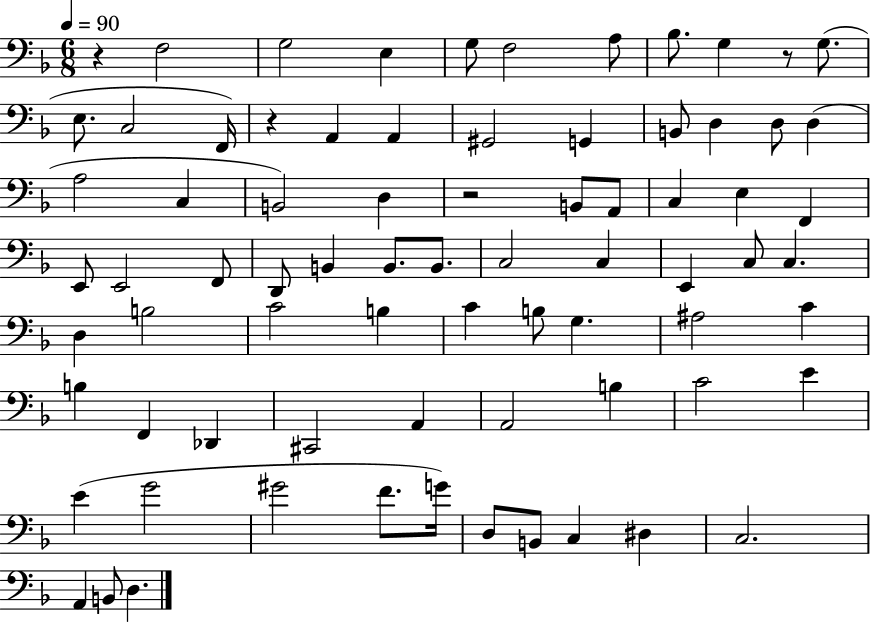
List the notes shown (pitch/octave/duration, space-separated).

R/q F3/h G3/h E3/q G3/e F3/h A3/e Bb3/e. G3/q R/e G3/e. E3/e. C3/h F2/s R/q A2/q A2/q G#2/h G2/q B2/e D3/q D3/e D3/q A3/h C3/q B2/h D3/q R/h B2/e A2/e C3/q E3/q F2/q E2/e E2/h F2/e D2/e B2/q B2/e. B2/e. C3/h C3/q E2/q C3/e C3/q. D3/q B3/h C4/h B3/q C4/q B3/e G3/q. A#3/h C4/q B3/q F2/q Db2/q C#2/h A2/q A2/h B3/q C4/h E4/q E4/q G4/h G#4/h F4/e. G4/s D3/e B2/e C3/q D#3/q C3/h. A2/q B2/e D3/q.